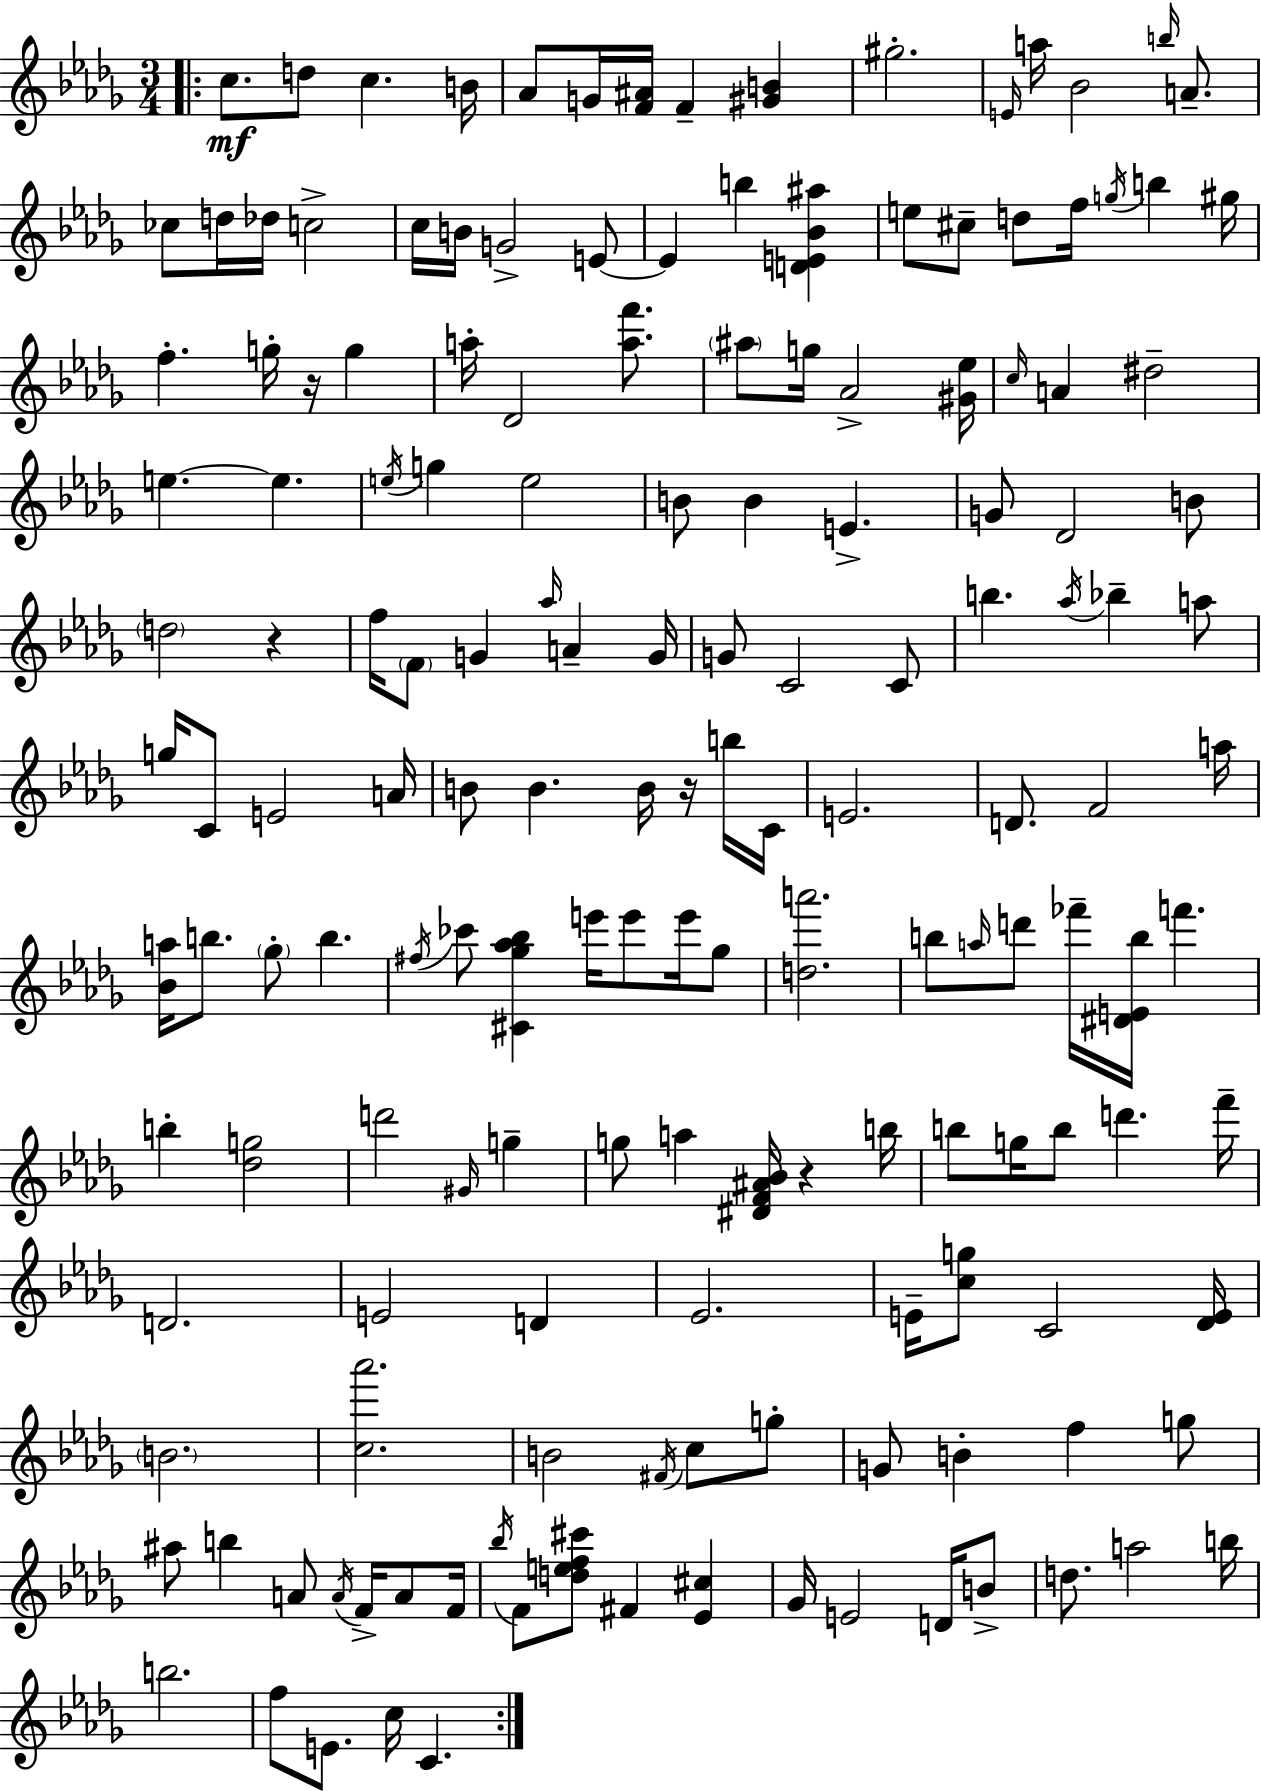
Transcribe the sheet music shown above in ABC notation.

X:1
T:
M:3/4
L:1/8
K:Bbm
|: !mf!c3/2 =d c3 =B/2 | A =G/2 [F^A]/2 !tenuto!F2 [^G=B]2 | .^g6 | {=E/2} =a/2 B4 {=b/2} !tenuto!=A3/2 |
_c =d/2 _d/2 !accent!=c4 | c/2 =B/2 !accent!=G4 =E- | =E2 =b2 [=D=E_B^a]2 | =e !tenuto!^c =d f/2 {/=g/2} =b2 ^g/2 |
.f3 .=g/2 z/2 =g2 | .=a/2 D4 [=af']3/2 | ^a =g/2 !accent!_A4 [^Ge]/2 | {c/2} =A2 !tenuto!^d4 |
=e3- =e3 | {/=e/2} =g2 =e4 | =B =B2 !accent!=E3 | =G D4 =B |
=d4 z2 | f/2 F =G2 {a/2} !tenuto!=A2 =G/2 | =G C4 C | =b3 {/a/2} !tenuto!_b2 =a |
=g/2 C =E4 =A/2 | =B =B3 =B/2 z/2 =b/2 C/2 | =E6 | =D3/2 F4 =a/2 |
[B=a]/2 =b3/2 .g =b3 | {/^f/2} _c' [^Cgab]2 =e'/2 =e' =e'/2 g | [=d=a']6 | =b {=a/2} =d' !tenuto!_f'/2 [^D=E=b]/2 =f'3 |
.=b2 [d=g]4 | =d'4 {^G/2} !tenuto!=g2 | =g =a2 [^DF^AB]/2 z2 =b/2 | =b =g/2 =b =d'3 !tenuto!f'/2 |
=D6 | =E4 =D2 | E6 | !tenuto!=E/2 [c=g] C4 [D=E]/2 |
=B6 | [ca']6 | =B4 {/^F/2} c .=g | =G .=B2 f2 =g |
^a =b2 =A {/=A/2} !accent!F/2 =A F/2 | {/b/2} F [=d=ef^c'] ^F2 [_E^c]2 | G/2 =E4 =D/2 !accent!=B | =d3/2 =a4 =b/2 |
=b6 | f =E3/2 c/2 C3 :|